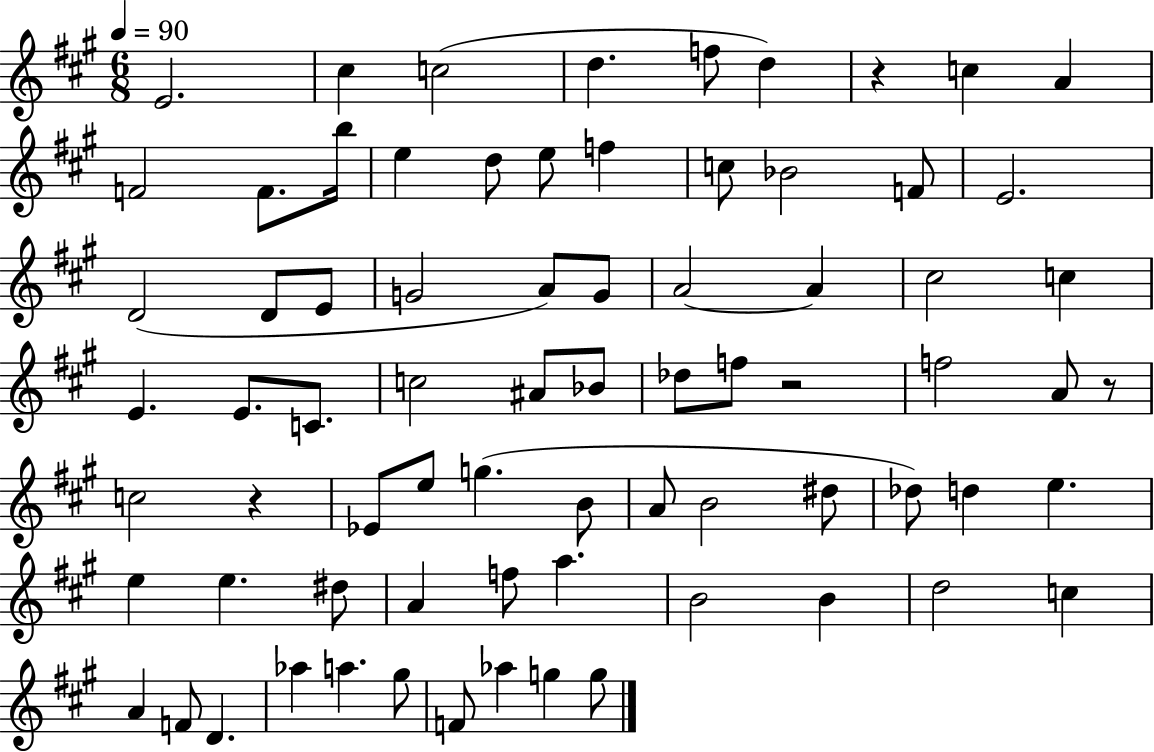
X:1
T:
M:6/8
L:1/8
Q:1/4=90
K:A
E6 | c2 (=c4 | d3 =f d2) | z2 =c2 A2 |
=F4 =F3/2 b/2 | e2 d e =f2 | =c _B4 =F | E6 |
(D4 D E | =G4 A) =G | A4- A2 | c4 =c2 |
E3 E3/2 =C3/2 | =c4 ^A _B | _d =f z4 | =f4 A z |
=c4 z2 | _E =e (=g3 B | A B4 ^d | _d) =d2 e3 |
e2 e3 ^d | A2 =f a3 | B4 B2 | d4 =c2 |
A2 =F D3 | _a2 =a3 g | =F _a2 =g2 =g |]